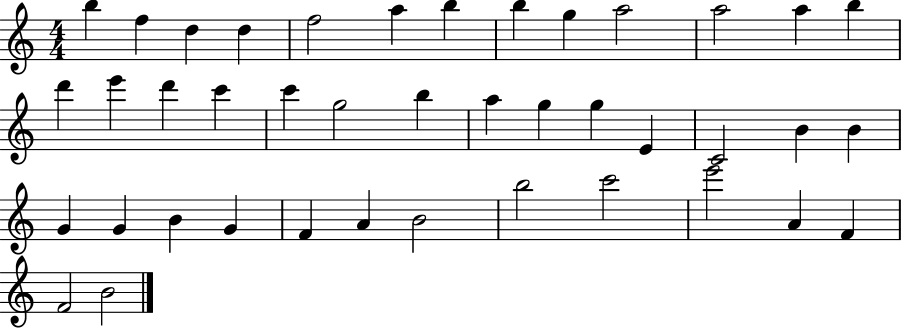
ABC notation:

X:1
T:
M:4/4
L:1/8
K:C
b2 f2 d2 d2 | f4 a2 b2 | b2 g2 a4 | a4 a2 b2 |
d'2 e'2 d'2 c'2 | c'2 g4 b2 | a2 g2 g2 E2 | C4 B2 B2 |
G2 G2 B2 G2 | F2 A2 B4 | b4 c'4 | e'4 A2 F2 |
F4 B4 |]